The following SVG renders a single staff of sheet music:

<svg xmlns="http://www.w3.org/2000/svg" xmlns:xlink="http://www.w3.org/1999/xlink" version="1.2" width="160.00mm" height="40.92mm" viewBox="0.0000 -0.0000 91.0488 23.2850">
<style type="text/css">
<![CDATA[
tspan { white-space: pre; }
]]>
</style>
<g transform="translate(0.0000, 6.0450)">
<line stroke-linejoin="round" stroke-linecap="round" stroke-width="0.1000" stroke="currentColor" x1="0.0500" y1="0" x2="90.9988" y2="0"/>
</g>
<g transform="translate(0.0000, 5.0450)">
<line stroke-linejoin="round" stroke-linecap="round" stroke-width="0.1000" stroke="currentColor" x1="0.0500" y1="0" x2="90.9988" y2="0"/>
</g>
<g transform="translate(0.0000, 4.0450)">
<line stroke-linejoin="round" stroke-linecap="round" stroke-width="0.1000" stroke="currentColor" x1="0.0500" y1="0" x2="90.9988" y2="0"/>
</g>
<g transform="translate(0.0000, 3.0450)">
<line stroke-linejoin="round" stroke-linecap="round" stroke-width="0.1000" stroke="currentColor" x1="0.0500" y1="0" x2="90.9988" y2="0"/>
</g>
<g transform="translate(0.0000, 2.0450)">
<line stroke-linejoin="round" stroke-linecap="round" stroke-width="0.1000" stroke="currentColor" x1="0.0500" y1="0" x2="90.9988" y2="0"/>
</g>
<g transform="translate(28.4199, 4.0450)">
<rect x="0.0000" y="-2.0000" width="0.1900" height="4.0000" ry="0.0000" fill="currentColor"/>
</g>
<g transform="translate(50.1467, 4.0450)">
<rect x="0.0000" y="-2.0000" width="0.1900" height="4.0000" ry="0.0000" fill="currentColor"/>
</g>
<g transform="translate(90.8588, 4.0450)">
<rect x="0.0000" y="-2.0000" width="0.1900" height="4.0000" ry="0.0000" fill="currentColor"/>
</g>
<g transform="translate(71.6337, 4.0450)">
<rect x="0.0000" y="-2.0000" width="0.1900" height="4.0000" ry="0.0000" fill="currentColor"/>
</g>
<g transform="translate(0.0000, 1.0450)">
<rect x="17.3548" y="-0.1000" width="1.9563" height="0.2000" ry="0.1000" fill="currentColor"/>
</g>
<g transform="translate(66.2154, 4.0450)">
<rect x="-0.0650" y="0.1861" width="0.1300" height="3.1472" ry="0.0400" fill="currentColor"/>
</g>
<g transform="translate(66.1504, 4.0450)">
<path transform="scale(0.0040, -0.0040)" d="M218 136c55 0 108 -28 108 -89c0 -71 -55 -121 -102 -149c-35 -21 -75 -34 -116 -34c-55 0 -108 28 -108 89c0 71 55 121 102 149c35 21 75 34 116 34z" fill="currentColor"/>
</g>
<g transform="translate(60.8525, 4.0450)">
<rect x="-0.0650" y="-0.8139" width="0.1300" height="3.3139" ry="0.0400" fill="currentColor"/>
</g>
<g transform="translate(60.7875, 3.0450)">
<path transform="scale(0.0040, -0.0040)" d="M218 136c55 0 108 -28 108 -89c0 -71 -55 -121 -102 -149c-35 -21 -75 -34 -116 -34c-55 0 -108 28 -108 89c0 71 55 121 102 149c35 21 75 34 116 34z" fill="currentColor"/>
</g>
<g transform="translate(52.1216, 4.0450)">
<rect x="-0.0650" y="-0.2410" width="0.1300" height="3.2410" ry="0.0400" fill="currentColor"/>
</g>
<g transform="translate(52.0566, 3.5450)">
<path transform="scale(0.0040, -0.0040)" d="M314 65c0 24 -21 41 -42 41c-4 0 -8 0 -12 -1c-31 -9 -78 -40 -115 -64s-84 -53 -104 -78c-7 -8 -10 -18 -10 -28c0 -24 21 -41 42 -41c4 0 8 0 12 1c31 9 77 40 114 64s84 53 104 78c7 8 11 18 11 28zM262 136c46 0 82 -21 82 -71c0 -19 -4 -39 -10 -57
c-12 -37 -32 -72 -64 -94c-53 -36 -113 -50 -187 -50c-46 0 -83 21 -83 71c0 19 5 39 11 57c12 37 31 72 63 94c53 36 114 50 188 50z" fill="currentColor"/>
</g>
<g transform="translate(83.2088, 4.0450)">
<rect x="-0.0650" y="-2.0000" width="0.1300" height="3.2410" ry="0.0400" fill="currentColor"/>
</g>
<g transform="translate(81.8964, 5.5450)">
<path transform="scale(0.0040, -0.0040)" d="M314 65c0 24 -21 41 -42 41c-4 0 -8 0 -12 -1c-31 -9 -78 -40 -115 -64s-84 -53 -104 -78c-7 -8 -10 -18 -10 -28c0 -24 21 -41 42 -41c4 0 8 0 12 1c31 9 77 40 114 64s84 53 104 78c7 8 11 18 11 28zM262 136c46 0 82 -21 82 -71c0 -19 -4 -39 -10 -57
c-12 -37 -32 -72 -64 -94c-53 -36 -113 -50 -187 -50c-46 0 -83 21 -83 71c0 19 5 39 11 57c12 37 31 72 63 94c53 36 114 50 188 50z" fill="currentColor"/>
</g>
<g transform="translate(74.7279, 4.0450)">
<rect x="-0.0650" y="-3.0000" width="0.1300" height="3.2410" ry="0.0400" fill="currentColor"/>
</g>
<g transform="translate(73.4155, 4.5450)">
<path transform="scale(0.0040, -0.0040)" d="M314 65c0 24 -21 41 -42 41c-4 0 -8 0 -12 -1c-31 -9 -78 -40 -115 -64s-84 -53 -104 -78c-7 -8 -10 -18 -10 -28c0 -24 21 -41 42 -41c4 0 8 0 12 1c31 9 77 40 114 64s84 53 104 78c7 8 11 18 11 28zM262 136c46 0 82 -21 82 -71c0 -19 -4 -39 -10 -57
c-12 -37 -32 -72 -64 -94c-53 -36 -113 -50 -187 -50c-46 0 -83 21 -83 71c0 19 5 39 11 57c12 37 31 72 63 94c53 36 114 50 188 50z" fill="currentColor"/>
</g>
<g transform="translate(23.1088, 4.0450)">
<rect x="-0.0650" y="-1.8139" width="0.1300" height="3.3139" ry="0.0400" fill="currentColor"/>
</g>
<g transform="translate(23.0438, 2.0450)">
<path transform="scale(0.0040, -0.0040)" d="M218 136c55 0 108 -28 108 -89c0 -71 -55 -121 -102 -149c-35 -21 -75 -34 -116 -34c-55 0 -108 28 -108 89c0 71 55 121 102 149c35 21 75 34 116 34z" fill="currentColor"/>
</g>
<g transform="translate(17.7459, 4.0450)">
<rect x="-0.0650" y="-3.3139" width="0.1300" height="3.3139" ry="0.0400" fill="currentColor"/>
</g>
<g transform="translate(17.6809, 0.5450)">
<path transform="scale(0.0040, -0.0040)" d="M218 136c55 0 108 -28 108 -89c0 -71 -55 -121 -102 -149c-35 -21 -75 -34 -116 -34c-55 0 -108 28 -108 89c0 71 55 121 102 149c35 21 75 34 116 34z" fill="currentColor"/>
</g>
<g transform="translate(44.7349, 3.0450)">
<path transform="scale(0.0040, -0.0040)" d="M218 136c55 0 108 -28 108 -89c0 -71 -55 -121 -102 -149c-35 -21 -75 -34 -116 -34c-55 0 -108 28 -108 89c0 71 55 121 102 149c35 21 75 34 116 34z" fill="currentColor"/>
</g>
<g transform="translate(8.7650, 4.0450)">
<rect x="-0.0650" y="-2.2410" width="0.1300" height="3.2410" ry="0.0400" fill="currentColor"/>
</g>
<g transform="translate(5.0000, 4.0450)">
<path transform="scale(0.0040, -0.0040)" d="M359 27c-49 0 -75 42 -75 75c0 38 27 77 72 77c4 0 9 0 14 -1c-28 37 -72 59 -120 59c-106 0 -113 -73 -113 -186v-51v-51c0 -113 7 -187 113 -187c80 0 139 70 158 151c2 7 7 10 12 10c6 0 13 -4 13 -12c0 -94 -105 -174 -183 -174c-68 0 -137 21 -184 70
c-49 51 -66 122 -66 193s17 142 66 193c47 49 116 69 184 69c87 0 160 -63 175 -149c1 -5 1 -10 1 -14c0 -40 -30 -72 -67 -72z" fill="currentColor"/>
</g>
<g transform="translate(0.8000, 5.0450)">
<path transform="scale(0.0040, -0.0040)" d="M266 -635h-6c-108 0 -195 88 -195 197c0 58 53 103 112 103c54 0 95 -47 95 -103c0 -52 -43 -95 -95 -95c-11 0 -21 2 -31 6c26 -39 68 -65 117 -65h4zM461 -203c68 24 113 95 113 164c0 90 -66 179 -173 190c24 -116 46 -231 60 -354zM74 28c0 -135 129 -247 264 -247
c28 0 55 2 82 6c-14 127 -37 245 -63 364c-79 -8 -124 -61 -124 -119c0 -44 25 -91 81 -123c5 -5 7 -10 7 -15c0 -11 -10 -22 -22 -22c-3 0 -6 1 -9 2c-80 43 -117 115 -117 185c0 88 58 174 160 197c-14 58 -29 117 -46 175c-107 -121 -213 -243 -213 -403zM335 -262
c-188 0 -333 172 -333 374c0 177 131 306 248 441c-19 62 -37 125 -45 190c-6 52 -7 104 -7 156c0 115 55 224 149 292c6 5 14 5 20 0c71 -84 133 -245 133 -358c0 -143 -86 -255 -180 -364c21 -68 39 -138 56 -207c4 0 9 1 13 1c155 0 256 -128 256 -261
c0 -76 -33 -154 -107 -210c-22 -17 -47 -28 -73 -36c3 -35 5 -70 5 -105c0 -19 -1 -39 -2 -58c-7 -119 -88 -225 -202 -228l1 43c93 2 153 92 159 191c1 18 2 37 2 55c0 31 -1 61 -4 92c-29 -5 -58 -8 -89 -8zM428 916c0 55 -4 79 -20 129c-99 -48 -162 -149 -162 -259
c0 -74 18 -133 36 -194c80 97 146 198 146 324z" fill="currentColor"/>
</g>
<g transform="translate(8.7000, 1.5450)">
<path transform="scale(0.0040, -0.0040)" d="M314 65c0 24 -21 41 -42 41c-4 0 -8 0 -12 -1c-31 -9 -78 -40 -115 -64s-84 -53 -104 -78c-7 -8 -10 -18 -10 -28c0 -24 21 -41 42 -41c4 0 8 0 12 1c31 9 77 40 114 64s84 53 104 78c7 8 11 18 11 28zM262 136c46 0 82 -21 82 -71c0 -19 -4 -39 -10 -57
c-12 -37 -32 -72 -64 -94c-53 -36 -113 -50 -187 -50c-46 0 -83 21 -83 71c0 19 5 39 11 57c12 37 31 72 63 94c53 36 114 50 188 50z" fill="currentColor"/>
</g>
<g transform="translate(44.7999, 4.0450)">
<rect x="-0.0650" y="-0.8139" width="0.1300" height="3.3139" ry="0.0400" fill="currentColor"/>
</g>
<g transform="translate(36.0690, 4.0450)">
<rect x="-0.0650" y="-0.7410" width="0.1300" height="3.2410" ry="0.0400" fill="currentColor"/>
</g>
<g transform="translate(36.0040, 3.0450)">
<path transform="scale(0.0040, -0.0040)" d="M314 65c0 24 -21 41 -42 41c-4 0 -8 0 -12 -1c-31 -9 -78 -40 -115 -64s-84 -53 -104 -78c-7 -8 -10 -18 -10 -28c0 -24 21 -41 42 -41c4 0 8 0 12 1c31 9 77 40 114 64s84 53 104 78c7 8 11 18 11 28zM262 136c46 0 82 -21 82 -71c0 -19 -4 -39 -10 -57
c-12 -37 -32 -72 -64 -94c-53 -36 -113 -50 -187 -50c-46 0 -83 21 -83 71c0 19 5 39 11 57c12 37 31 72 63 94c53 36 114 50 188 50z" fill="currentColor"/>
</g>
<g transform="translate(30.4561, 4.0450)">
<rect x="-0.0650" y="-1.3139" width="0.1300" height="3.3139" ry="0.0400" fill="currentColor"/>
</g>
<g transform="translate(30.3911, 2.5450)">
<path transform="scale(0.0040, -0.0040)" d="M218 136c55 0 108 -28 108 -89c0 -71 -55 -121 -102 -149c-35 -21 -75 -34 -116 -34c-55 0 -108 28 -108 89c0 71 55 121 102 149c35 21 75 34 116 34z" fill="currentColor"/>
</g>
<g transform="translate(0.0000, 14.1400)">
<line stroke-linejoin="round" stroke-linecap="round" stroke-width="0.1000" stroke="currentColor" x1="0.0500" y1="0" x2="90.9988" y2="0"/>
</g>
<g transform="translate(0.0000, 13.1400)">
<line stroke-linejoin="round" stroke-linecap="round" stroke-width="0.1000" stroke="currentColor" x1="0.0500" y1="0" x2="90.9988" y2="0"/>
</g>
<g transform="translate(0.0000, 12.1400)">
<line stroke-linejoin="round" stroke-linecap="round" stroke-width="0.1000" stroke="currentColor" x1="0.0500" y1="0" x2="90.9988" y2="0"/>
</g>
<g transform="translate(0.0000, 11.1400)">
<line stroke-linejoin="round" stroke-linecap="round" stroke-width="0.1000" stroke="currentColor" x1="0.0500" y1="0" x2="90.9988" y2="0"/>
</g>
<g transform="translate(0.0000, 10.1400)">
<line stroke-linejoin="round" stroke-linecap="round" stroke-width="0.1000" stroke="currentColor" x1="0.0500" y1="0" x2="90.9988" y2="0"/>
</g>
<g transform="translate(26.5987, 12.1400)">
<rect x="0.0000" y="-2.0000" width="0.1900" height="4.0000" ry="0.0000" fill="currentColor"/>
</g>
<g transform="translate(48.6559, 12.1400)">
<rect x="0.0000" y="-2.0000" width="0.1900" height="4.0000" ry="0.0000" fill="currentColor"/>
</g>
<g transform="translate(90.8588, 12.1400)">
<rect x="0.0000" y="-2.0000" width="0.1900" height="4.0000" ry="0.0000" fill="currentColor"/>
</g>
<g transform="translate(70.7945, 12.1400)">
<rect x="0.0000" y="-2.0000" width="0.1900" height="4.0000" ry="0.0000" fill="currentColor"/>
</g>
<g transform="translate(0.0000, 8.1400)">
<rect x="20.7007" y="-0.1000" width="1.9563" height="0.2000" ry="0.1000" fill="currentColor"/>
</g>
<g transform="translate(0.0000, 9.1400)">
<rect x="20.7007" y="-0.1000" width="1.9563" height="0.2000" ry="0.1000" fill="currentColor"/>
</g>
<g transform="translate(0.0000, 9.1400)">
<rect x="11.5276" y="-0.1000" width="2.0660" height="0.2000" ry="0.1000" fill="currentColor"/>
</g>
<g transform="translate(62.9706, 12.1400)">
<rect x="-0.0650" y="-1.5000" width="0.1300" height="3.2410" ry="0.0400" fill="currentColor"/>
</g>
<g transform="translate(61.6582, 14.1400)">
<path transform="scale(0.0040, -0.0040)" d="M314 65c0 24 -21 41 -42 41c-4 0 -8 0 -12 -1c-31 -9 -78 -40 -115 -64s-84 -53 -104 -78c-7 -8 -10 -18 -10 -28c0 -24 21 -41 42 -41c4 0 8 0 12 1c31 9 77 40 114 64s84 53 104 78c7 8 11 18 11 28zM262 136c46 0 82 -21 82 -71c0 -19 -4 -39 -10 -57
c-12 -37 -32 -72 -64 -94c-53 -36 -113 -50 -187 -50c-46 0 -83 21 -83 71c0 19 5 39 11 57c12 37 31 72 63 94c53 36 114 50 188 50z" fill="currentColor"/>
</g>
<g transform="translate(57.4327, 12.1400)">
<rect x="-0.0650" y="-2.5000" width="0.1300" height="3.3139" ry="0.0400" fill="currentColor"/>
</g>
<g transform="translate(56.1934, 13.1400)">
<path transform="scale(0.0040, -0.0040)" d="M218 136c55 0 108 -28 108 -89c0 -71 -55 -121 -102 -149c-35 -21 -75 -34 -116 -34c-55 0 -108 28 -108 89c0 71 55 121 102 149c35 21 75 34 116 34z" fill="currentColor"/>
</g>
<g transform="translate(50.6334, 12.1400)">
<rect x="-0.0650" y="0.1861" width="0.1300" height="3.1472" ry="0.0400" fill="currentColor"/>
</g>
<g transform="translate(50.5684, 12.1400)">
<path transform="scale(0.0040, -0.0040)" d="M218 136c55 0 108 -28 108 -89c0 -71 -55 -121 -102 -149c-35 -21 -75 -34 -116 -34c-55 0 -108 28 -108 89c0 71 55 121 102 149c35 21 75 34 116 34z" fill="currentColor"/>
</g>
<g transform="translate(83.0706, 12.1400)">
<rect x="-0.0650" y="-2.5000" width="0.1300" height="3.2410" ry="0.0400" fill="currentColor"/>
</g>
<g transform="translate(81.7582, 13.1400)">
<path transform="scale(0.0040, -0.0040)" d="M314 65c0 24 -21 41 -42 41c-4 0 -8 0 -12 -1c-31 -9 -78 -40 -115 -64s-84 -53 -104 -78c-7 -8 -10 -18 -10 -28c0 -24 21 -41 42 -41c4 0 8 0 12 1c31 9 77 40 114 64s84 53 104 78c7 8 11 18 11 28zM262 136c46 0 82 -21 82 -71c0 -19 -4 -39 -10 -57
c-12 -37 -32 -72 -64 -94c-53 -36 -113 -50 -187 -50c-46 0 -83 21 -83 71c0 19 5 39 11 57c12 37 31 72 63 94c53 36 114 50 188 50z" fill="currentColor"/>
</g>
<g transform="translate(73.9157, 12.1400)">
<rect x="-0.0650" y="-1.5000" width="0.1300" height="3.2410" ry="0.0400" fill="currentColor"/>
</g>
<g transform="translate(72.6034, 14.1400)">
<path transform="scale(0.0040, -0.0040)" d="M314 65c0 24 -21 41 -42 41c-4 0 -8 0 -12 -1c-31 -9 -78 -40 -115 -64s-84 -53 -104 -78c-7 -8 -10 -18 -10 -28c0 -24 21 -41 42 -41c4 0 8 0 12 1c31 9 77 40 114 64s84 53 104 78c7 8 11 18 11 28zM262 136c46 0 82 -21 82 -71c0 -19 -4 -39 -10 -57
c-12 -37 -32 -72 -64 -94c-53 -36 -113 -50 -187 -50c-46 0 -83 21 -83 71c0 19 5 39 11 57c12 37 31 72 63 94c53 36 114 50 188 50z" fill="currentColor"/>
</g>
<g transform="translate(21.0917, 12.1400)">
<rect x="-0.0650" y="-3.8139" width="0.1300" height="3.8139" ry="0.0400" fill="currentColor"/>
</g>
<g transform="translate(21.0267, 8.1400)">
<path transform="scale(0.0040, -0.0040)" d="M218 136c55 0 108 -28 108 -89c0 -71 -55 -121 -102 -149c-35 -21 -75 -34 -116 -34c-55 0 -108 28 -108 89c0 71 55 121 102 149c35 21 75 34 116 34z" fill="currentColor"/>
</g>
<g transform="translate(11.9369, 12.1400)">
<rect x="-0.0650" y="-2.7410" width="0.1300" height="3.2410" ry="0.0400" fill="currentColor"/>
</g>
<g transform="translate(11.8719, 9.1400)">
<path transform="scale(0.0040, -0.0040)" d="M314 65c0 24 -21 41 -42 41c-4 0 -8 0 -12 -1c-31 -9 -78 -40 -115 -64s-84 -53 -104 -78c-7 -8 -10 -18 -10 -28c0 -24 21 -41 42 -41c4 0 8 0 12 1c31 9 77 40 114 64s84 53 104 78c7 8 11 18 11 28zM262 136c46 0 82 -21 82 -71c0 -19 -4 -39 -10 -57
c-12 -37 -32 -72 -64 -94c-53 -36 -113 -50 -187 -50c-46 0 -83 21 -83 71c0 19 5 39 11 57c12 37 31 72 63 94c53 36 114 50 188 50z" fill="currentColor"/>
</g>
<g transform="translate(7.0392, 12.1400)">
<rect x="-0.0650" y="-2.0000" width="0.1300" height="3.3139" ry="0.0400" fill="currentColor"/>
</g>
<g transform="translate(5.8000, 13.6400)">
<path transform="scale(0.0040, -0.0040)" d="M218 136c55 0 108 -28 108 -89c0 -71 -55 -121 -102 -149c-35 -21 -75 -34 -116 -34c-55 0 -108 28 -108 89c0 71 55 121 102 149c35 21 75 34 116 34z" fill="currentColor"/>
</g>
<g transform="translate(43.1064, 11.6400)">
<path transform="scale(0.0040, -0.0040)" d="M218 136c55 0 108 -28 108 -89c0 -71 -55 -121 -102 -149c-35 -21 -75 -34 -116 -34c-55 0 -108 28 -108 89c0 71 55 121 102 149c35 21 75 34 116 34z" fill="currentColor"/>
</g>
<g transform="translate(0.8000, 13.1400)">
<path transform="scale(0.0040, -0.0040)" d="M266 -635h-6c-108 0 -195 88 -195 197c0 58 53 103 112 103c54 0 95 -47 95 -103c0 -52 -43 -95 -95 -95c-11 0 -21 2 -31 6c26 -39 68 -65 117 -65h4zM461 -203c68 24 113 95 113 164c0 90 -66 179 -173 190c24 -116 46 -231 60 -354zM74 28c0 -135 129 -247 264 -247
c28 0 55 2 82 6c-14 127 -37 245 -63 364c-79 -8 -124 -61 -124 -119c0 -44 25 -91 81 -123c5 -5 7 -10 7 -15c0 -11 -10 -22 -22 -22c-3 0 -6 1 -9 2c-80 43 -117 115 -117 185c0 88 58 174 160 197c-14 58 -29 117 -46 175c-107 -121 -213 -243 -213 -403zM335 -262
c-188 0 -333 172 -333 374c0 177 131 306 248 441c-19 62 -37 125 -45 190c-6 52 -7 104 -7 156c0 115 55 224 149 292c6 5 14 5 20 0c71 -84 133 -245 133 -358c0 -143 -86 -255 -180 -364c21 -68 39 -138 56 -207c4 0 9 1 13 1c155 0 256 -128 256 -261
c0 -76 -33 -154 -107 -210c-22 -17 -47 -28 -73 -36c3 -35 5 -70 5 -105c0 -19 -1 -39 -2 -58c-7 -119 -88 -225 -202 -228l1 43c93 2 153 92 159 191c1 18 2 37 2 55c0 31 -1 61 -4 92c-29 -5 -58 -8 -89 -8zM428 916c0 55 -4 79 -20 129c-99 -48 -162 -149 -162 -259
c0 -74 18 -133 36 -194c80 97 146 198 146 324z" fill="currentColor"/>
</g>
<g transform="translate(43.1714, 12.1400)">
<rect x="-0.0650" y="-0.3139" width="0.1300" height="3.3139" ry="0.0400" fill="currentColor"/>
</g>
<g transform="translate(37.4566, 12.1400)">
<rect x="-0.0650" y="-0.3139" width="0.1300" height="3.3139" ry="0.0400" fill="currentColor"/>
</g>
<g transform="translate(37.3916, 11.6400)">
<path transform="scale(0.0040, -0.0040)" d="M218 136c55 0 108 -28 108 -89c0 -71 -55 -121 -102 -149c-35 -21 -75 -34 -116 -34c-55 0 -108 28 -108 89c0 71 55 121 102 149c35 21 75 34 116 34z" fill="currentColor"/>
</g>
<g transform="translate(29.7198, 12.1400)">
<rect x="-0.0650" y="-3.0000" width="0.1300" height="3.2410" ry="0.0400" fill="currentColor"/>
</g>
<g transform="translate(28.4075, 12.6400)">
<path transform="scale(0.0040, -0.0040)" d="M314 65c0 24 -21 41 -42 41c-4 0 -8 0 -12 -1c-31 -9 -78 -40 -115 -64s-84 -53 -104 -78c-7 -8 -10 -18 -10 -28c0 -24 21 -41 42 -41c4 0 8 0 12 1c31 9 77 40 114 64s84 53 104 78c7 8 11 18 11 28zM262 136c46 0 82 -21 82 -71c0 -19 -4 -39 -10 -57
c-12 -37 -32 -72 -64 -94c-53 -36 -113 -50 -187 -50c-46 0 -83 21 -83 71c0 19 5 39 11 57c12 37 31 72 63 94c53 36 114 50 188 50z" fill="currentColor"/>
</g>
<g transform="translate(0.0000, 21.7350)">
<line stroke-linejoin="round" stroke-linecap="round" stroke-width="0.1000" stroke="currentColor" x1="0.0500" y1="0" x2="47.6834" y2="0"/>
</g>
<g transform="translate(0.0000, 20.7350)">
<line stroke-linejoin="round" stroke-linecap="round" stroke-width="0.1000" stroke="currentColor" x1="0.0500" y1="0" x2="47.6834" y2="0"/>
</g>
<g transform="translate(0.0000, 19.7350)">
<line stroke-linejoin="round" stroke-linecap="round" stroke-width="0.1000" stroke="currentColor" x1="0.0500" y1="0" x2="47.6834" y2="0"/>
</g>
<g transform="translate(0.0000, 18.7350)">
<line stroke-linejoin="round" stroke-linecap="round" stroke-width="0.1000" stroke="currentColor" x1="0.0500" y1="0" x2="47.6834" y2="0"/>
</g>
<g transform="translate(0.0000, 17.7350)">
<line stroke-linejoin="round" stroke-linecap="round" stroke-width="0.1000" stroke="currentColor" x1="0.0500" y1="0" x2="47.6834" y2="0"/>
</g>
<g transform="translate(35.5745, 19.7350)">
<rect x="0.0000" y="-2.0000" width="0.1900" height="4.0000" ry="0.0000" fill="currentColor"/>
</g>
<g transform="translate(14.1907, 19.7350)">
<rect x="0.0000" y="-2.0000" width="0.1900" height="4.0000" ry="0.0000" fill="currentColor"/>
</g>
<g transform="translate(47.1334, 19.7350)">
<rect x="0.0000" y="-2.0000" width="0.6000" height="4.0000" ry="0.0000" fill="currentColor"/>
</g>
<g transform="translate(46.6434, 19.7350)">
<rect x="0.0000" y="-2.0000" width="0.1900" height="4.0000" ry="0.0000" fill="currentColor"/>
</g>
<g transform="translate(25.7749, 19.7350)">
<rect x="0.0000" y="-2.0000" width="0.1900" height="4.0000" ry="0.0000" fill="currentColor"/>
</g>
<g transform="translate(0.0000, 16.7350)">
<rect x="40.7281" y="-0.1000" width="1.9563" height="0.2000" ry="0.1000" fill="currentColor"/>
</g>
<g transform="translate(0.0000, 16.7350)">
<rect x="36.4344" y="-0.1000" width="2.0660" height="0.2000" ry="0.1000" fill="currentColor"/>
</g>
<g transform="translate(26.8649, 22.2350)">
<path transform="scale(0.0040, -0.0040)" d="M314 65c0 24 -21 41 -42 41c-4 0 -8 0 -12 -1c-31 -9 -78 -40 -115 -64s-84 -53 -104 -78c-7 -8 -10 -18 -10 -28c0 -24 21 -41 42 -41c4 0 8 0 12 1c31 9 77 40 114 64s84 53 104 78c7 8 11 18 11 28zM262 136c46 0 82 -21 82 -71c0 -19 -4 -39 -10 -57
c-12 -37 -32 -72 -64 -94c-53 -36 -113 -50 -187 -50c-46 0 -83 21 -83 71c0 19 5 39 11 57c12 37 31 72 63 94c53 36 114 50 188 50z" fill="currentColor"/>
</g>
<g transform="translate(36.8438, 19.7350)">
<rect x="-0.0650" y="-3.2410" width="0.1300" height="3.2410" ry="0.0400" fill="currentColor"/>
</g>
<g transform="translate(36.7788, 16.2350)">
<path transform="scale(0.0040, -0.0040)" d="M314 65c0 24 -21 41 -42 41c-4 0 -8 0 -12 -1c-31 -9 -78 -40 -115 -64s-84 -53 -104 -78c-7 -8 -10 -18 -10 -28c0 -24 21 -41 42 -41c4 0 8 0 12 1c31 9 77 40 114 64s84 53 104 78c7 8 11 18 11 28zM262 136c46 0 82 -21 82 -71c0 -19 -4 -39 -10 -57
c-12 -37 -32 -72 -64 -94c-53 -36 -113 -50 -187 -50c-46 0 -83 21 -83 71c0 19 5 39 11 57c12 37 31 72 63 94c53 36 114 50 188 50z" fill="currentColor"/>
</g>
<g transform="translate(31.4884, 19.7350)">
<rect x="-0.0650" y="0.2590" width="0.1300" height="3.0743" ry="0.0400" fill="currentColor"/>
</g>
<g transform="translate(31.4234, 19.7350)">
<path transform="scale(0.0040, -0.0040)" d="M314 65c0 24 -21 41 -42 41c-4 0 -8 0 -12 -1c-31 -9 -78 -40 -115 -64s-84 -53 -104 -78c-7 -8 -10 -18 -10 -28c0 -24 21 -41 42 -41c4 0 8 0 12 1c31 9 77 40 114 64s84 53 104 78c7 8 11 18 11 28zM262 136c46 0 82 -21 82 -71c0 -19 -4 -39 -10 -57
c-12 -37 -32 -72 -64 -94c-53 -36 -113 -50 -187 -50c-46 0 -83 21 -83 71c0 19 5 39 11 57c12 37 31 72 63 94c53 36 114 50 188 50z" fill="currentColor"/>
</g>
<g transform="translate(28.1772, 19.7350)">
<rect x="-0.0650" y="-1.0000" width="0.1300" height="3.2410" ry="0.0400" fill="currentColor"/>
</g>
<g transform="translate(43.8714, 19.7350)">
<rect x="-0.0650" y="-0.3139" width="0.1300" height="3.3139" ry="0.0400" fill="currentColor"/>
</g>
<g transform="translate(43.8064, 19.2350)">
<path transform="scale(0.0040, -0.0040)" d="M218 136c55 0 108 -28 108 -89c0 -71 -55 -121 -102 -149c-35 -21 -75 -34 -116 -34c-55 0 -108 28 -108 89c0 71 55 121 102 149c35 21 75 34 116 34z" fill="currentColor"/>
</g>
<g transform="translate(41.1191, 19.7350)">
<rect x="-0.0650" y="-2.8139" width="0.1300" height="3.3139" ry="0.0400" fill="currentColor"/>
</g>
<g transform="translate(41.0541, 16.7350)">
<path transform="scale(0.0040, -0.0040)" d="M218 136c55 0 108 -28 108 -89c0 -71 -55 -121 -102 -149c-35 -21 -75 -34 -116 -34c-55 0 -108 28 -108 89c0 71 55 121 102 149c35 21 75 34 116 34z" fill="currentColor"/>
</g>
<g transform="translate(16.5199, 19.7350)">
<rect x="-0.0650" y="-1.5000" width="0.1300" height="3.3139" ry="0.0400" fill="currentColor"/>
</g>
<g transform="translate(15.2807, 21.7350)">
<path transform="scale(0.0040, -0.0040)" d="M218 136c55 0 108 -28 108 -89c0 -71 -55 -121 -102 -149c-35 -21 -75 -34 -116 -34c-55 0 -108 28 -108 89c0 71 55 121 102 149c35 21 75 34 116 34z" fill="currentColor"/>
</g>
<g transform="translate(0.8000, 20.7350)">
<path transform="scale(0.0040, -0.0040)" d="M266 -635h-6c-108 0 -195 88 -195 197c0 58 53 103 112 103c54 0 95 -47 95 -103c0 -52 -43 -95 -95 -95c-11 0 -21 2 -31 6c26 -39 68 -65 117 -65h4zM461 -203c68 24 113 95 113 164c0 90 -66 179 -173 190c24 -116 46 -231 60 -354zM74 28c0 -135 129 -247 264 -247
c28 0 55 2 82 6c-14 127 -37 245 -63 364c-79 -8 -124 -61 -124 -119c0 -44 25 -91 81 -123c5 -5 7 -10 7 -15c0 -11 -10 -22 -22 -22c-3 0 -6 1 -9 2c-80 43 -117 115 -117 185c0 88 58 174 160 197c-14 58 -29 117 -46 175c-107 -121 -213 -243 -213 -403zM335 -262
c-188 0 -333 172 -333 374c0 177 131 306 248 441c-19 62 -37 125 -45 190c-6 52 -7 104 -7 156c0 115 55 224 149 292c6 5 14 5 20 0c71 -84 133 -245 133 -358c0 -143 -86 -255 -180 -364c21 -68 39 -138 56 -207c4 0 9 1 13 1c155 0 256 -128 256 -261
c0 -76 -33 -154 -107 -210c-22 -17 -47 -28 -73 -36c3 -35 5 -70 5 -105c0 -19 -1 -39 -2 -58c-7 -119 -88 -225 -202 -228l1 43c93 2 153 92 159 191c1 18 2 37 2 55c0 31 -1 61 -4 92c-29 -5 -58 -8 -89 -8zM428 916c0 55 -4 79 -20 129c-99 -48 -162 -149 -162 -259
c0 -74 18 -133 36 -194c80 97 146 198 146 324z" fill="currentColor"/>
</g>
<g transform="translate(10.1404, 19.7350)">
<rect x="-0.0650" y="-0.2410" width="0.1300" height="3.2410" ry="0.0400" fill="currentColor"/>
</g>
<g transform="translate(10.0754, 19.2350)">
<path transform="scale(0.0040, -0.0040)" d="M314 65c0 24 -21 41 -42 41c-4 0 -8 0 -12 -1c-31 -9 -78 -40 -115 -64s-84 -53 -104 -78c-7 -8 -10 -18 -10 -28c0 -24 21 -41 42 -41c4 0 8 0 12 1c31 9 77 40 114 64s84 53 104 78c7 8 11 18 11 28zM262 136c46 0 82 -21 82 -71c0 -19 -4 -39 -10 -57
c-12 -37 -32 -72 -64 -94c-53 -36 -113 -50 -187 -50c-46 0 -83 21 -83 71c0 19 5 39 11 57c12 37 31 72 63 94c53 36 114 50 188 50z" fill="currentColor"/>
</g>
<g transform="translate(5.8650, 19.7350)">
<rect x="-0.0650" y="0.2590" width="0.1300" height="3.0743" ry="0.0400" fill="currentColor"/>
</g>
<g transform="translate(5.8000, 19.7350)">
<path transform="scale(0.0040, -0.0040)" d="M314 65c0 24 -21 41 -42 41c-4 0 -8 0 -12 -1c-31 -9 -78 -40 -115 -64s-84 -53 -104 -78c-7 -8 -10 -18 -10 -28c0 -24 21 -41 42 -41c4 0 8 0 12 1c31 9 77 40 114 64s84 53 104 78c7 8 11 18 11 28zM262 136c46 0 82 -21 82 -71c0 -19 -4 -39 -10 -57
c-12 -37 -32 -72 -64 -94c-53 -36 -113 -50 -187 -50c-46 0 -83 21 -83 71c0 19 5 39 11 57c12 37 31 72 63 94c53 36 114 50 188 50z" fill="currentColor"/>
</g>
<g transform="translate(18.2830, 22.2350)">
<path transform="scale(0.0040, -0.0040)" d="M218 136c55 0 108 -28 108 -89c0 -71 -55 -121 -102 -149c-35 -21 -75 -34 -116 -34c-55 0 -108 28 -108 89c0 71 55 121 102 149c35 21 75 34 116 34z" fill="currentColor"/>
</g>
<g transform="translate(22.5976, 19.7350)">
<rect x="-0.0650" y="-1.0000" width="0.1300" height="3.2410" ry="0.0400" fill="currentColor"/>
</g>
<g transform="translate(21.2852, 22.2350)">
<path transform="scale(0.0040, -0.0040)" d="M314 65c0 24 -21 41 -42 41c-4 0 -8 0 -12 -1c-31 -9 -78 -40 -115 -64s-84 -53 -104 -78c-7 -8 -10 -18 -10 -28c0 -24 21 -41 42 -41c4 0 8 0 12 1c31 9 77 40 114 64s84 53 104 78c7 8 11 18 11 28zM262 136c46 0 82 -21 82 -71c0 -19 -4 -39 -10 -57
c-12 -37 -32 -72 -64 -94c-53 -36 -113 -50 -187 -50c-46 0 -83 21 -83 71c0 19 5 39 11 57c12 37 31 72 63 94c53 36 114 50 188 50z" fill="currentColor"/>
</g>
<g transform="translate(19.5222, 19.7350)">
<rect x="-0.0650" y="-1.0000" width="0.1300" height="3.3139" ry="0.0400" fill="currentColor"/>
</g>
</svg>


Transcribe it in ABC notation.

X:1
T:
M:C
L:1/8
K:C
g4 b2 f2 | e2 d4 d2 | c4 d2 B2 | A4 F4 |
F2 a4 c'2 | A4 c2 c2 | B2 G2 E4 | E4 G4 |
B4 c4 | E2 D2 D4 | D4 B4 | b4 a2 c2 |]